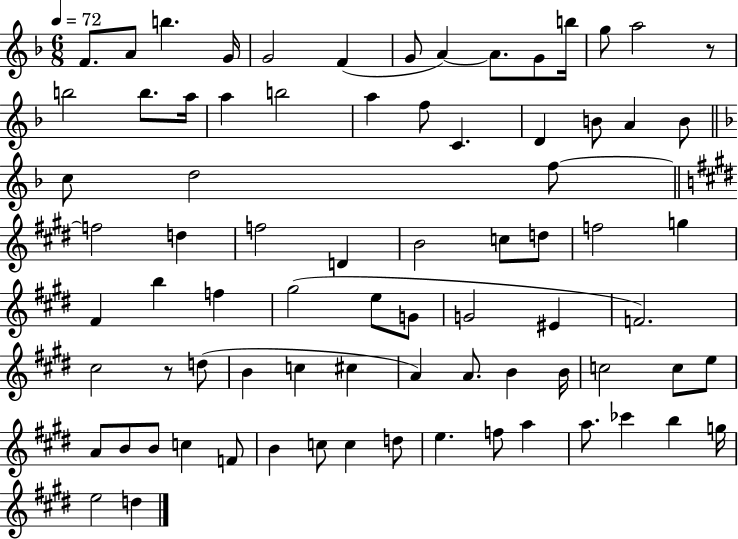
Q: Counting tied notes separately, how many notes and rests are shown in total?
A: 78